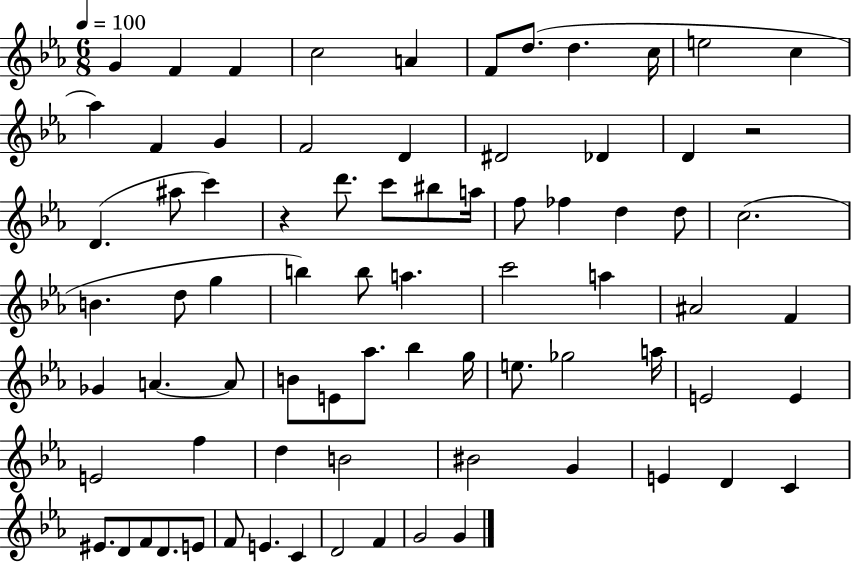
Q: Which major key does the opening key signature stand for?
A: Eb major